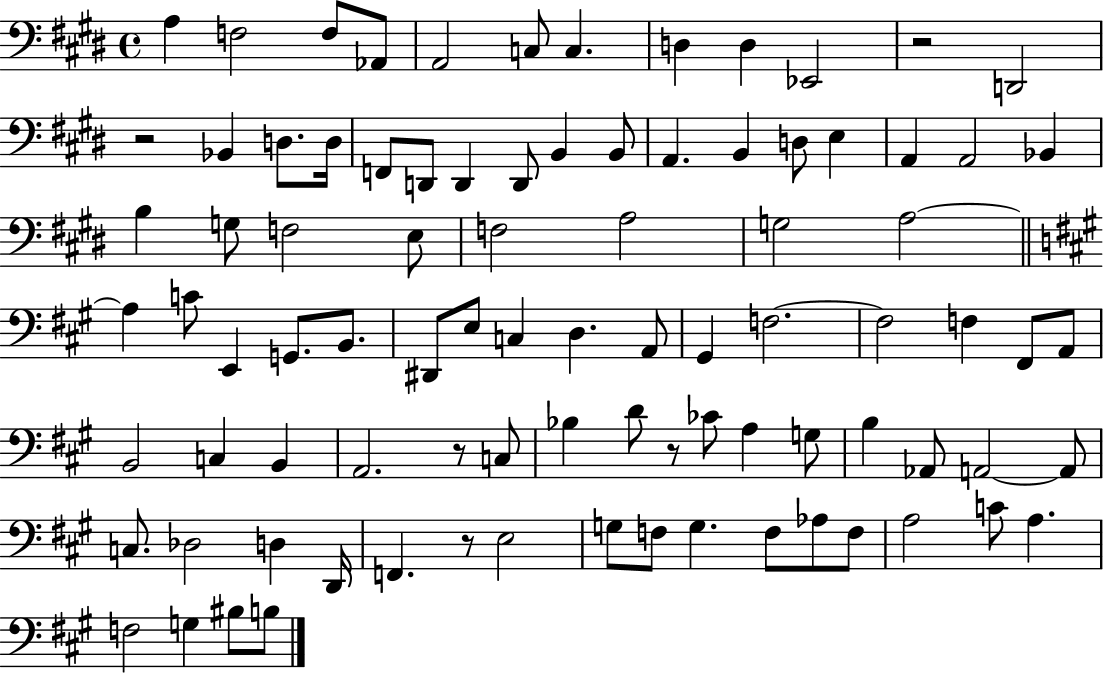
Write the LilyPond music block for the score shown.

{
  \clef bass
  \time 4/4
  \defaultTimeSignature
  \key e \major
  a4 f2 f8 aes,8 | a,2 c8 c4. | d4 d4 ees,2 | r2 d,2 | \break r2 bes,4 d8. d16 | f,8 d,8 d,4 d,8 b,4 b,8 | a,4. b,4 d8 e4 | a,4 a,2 bes,4 | \break b4 g8 f2 e8 | f2 a2 | g2 a2~ | \bar "||" \break \key a \major a4 c'8 e,4 g,8. b,8. | dis,8 e8 c4 d4. a,8 | gis,4 f2.~ | f2 f4 fis,8 a,8 | \break b,2 c4 b,4 | a,2. r8 c8 | bes4 d'8 r8 ces'8 a4 g8 | b4 aes,8 a,2~ a,8 | \break c8. des2 d4 d,16 | f,4. r8 e2 | g8 f8 g4. f8 aes8 f8 | a2 c'8 a4. | \break f2 g4 bis8 b8 | \bar "|."
}